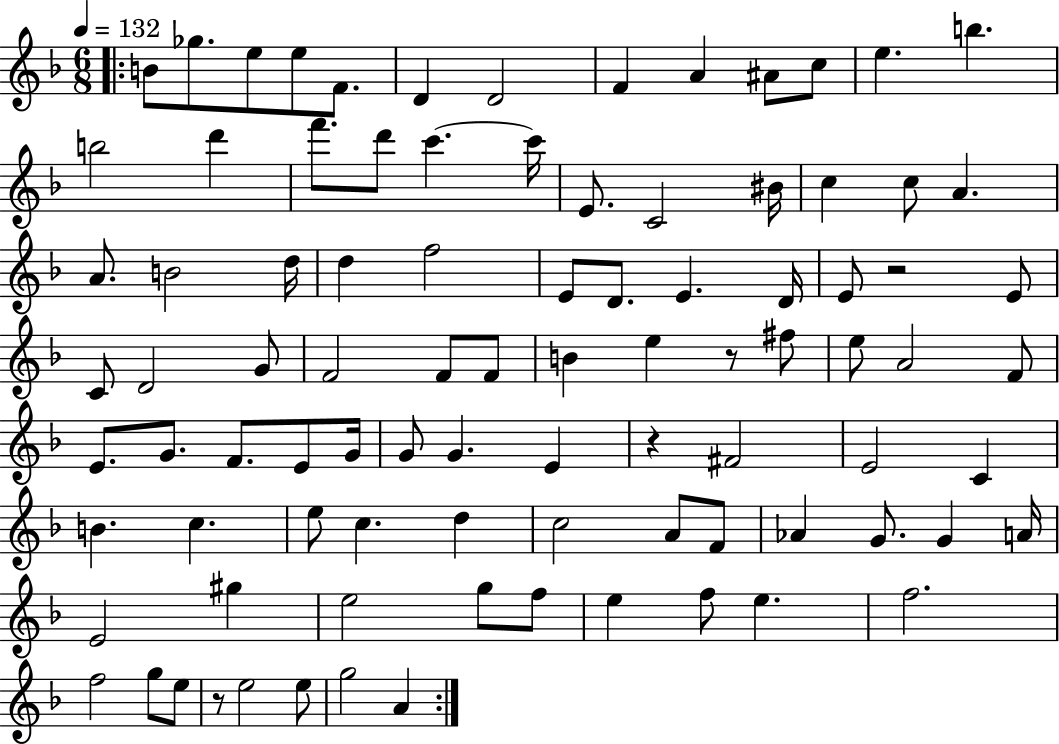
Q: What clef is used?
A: treble